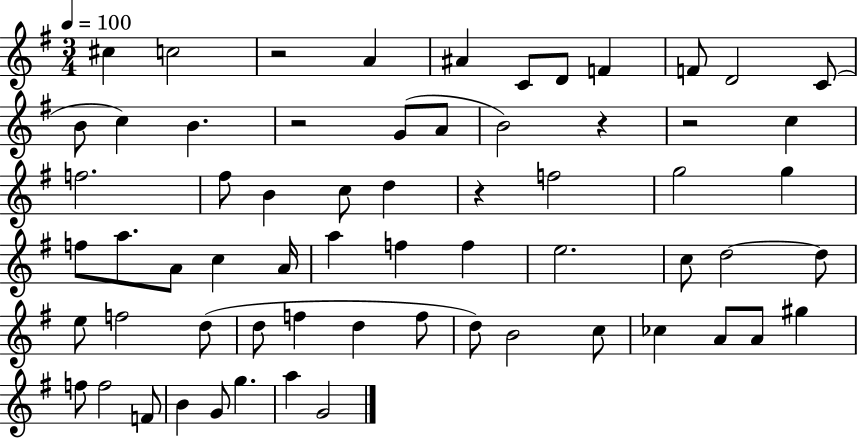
C#5/q C5/h R/h A4/q A#4/q C4/e D4/e F4/q F4/e D4/h C4/e B4/e C5/q B4/q. R/h G4/e A4/e B4/h R/q R/h C5/q F5/h. F#5/e B4/q C5/e D5/q R/q F5/h G5/h G5/q F5/e A5/e. A4/e C5/q A4/s A5/q F5/q F5/q E5/h. C5/e D5/h D5/e E5/e F5/h D5/e D5/e F5/q D5/q F5/e D5/e B4/h C5/e Cb5/q A4/e A4/e G#5/q F5/e F5/h F4/e B4/q G4/e G5/q. A5/q G4/h